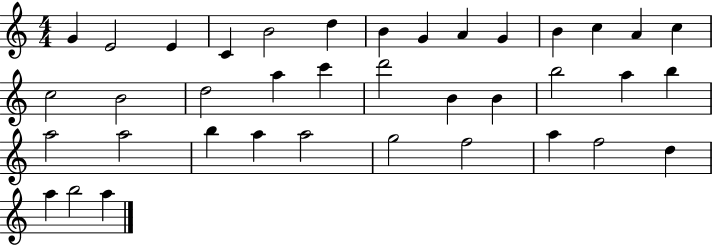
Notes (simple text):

G4/q E4/h E4/q C4/q B4/h D5/q B4/q G4/q A4/q G4/q B4/q C5/q A4/q C5/q C5/h B4/h D5/h A5/q C6/q D6/h B4/q B4/q B5/h A5/q B5/q A5/h A5/h B5/q A5/q A5/h G5/h F5/h A5/q F5/h D5/q A5/q B5/h A5/q